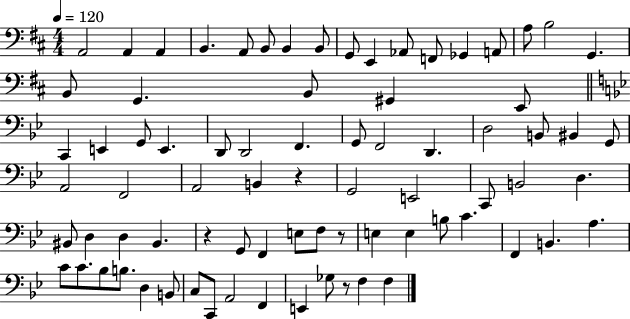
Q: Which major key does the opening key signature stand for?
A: D major